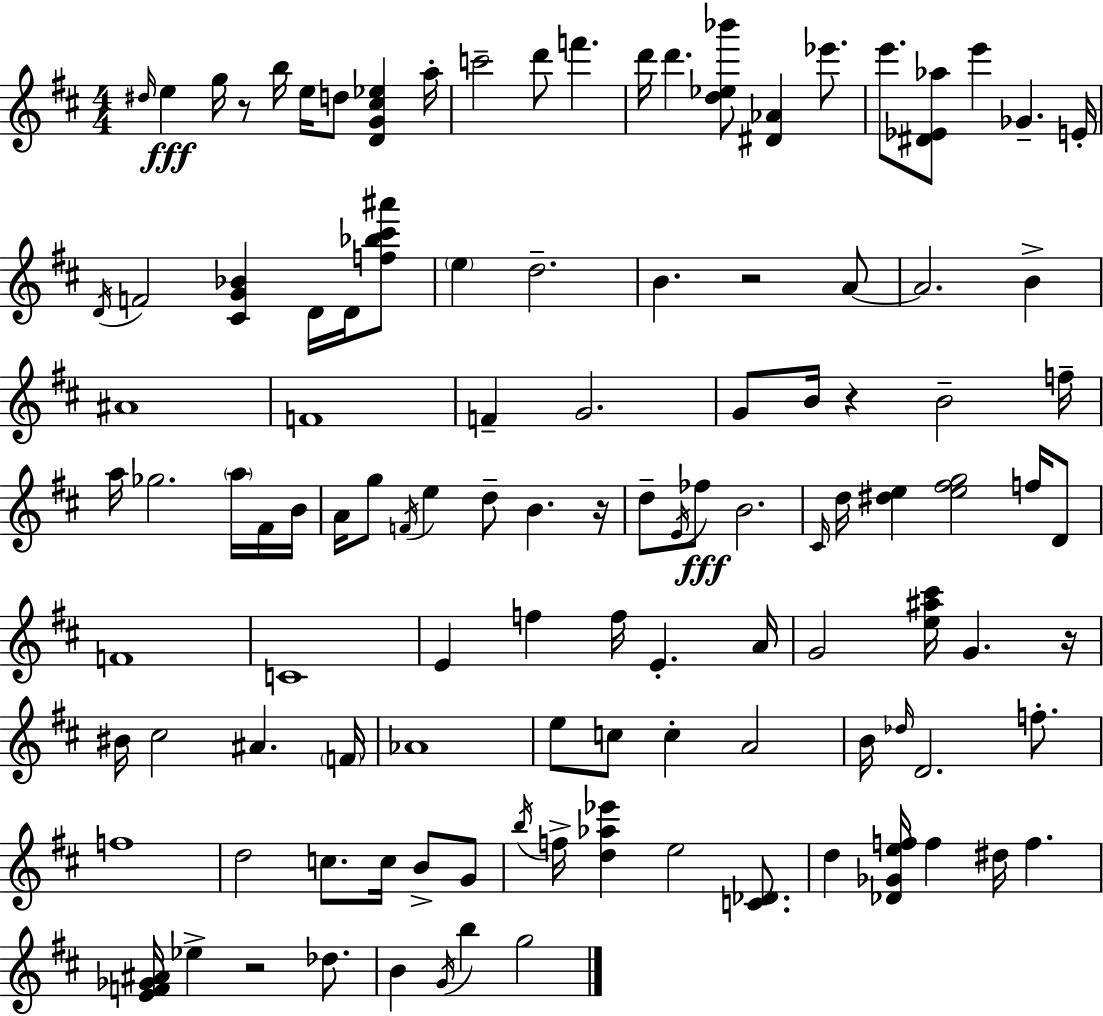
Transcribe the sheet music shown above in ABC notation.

X:1
T:
M:4/4
L:1/8
K:D
{^d/2} !fff!e2 g/2 z b/2 e/2 =d [=DGc_e]2 .a/2 | !tenuto!=c'4 d' =f'3 | d'/2 d'3 [d_e_b'] [^D_A]2 _e'3/2 | e'3/2 [^D_E_a] =e'2 !tenuto!_G3 .=E/2 |
{/D/2} =F4 [CG_B]2 D/2 D/2 [=f_bc'^a'] | e2 !tenuto!d6 | B3 z4 A- | A6 !accent!B2 |
^A8 | =F8 | !tenuto!=F2 G6 | G B/2 z2 !tenuto!B4 !tenuto!=f/2 |
a/2 _g6 a/2 F/2 B/2 | A/2 g {/=F/2} e2 !tenuto!d B3 z/2 | !tenuto!d {/E/2} !fff!_f B6 | {C/2} d/2 [^de]2 [efg]4 =f/2 =D |
=F8 | =C8 | E2 =f2 =f/2 .E3 A/2 | G4 [e^ac']/2 G3 z/2 |
^B/2 c4 ^A3 =F/2 | _A8 | e =c .=c2 A4 | B/2 {_d/2} =D6 .=f3/2 |
=f8 | d4 =c3/2 =c/2 !accent!B G | {/b/2} !accent!=f/2 [d_a_e']2 =e4 [=C_D]3/2 | d2 [_D_Ge=f]/2 =f2 ^d/2 =f3 |
[E=F_G^A]/2 !accent!_e2 z4 _d3/2 | B2 {/G/2} b2 g4 |]